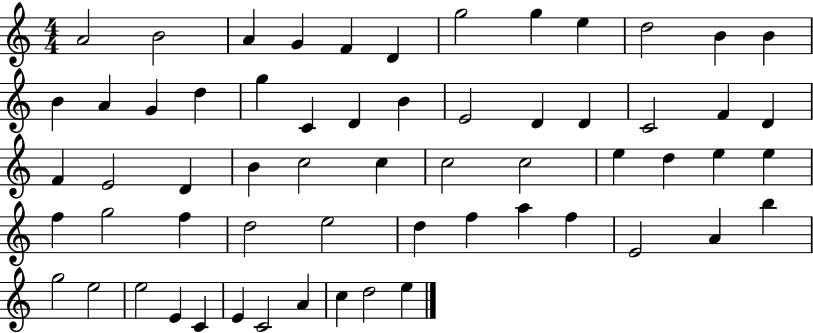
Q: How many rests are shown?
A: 0